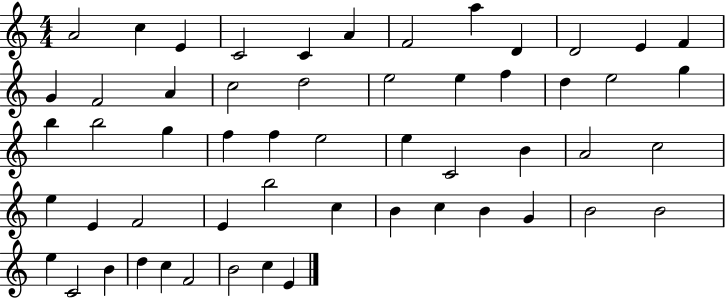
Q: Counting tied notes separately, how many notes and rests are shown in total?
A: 55